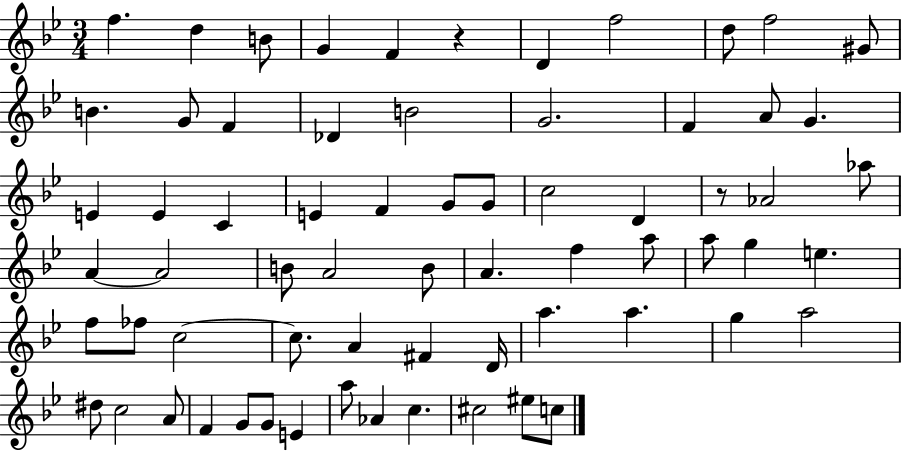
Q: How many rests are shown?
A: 2